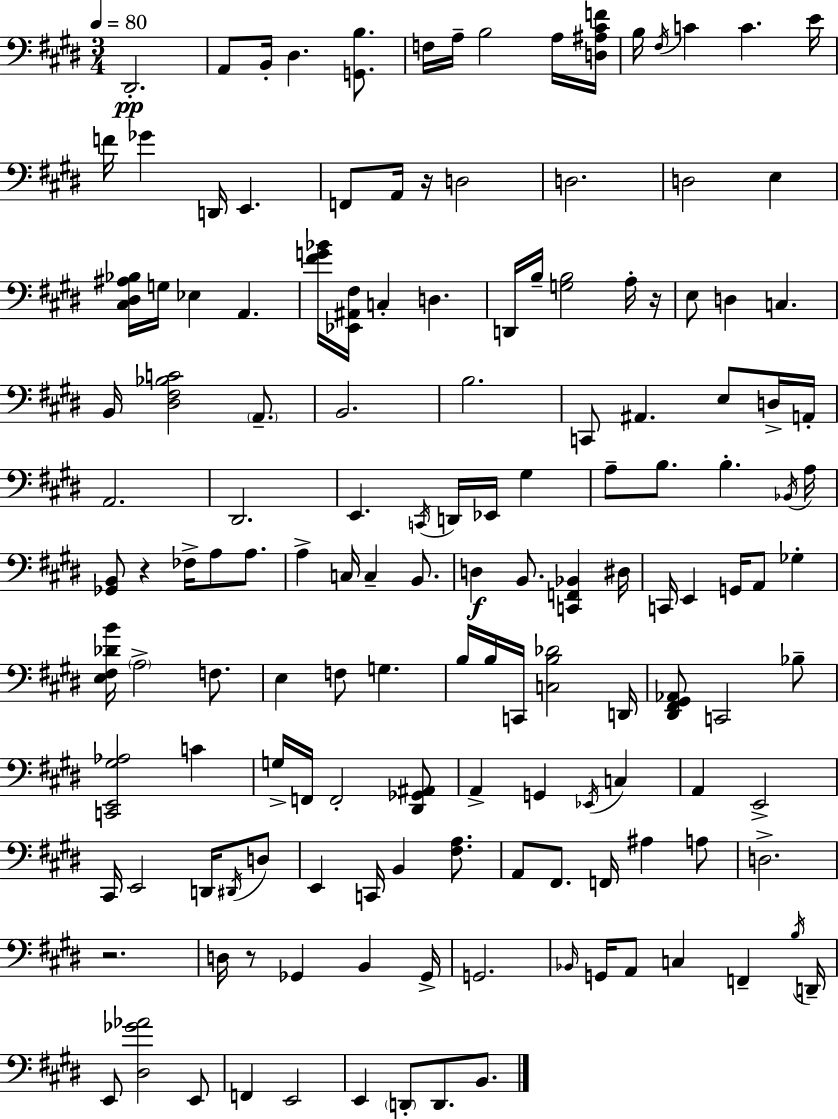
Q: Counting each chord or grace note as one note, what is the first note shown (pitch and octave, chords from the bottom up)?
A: D#2